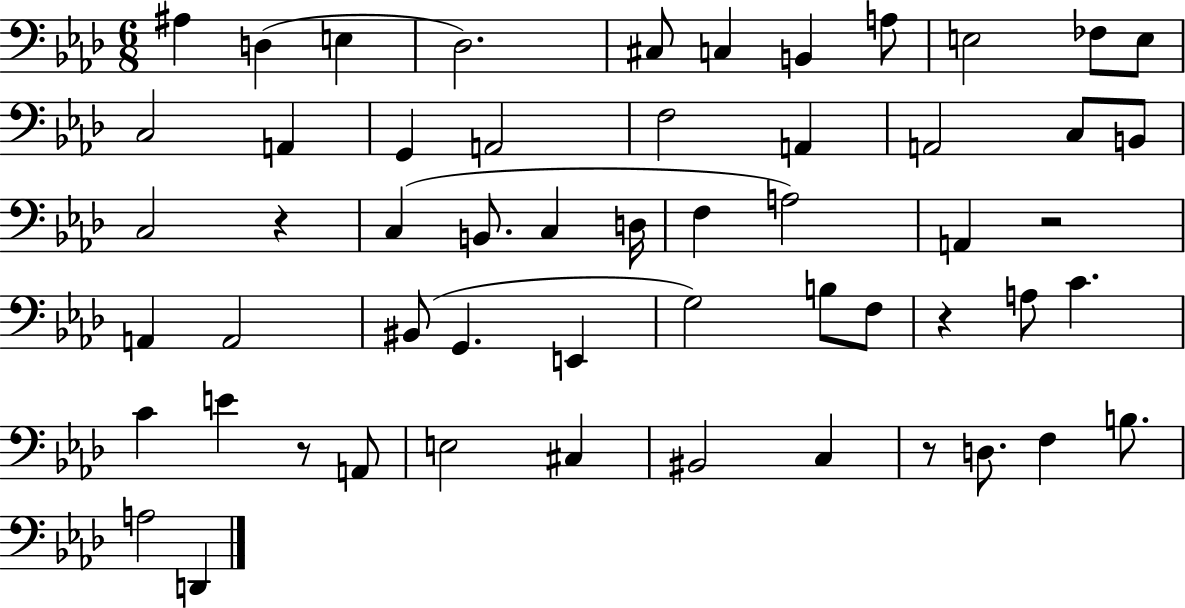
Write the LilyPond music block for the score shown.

{
  \clef bass
  \numericTimeSignature
  \time 6/8
  \key aes \major
  ais4 d4( e4 | des2.) | cis8 c4 b,4 a8 | e2 fes8 e8 | \break c2 a,4 | g,4 a,2 | f2 a,4 | a,2 c8 b,8 | \break c2 r4 | c4( b,8. c4 d16 | f4 a2) | a,4 r2 | \break a,4 a,2 | bis,8( g,4. e,4 | g2) b8 f8 | r4 a8 c'4. | \break c'4 e'4 r8 a,8 | e2 cis4 | bis,2 c4 | r8 d8. f4 b8. | \break a2 d,4 | \bar "|."
}